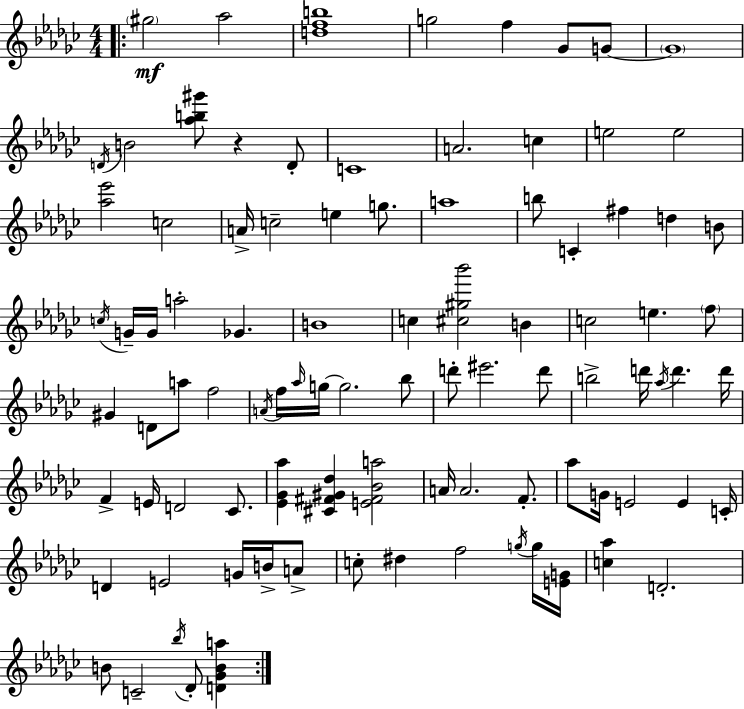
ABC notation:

X:1
T:
M:4/4
L:1/8
K:Ebm
|: !mf!^g4 a4 | [=df=b]8 | =g4 f2 _G =G- | =G8 |
{/=D/2} =B4 [a=b^g'] z2 .=D | =C8 | =A6 =c2 | =e4 =e4 |
[ae']4 =c4 | !accent!=A/2 !tenuto!=c4 =e2 =g3/2 | =a8 | =b .=C2 ^f2 =d2 =B |
{/=c/2} !tenuto!=G/2 =G/2 .=a4 _G3 | =B8 | =c2 [^c^gb']4 =B2 | =c4 =e3 f |
^G2 =D =a f4 | {/=A/2} f/2 {_a/2} =g/2- =g6 b | .=d' ^e'6 =d' | !accent!=b4 =d'/2 {/a/2} =d'3 =d'/2 |
!accent!F2 =E/2 =D4 C3/2 | [EGa]2 [^C^F^Gd]2 [=E^FB=a]4 | =A/2 =A6 .F3/2 | a =G/2 =E4 =E2 .=C/2 |
=D2 =E4 =G/2 !accent!=B/2 !accent!=A | .=c ^d2 f4 {/=g/2} =g/2 [=E=G]/2 | [=ca]2 .=D6 | =B !tenuto!=C4 {/_b/2} .D [=DG=B=a]2 :|